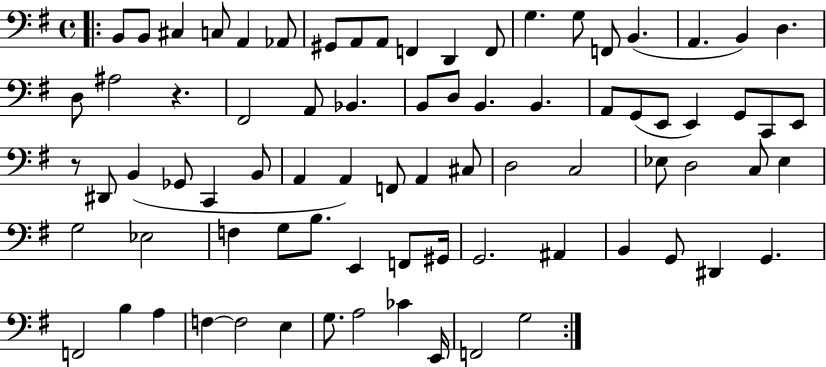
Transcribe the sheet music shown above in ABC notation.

X:1
T:
M:C
L:1/8
K:G clef=bass
|: B,, B,, ^C,2 =C, A,,2 _A,, | ^G,, A,, A,, =F,,2 D,,2 =F,, | G,3 G, =F,, (B,,3 | A,,3 B,,2) D,3 |
D, ^A,4 z3 | F,,4 A,, _B,,3 | B,, D, B,,3 B,,3 | A,, (G,, E,, E,,2) G,, C,, E,, |
z ^D,, (B,,2 _G,, C,,2 B,, | A,,2 A,,2) =F,, A,,2 ^C, | D,4 C,4 | _E, D,4 C, _E,2 |
G,4 _E,4 | =F,2 G, B,3/2 E,,2 =F,, ^G,,/2 | G,,6 ^A,,2 | B,,2 G,, ^D,,2 G,,3 |
=F,,4 B,2 A,2 | =F,2- =F,4 E,2 | G,3/2 A,4 _C2 E,,/2 | =F,,4 G,4 :|